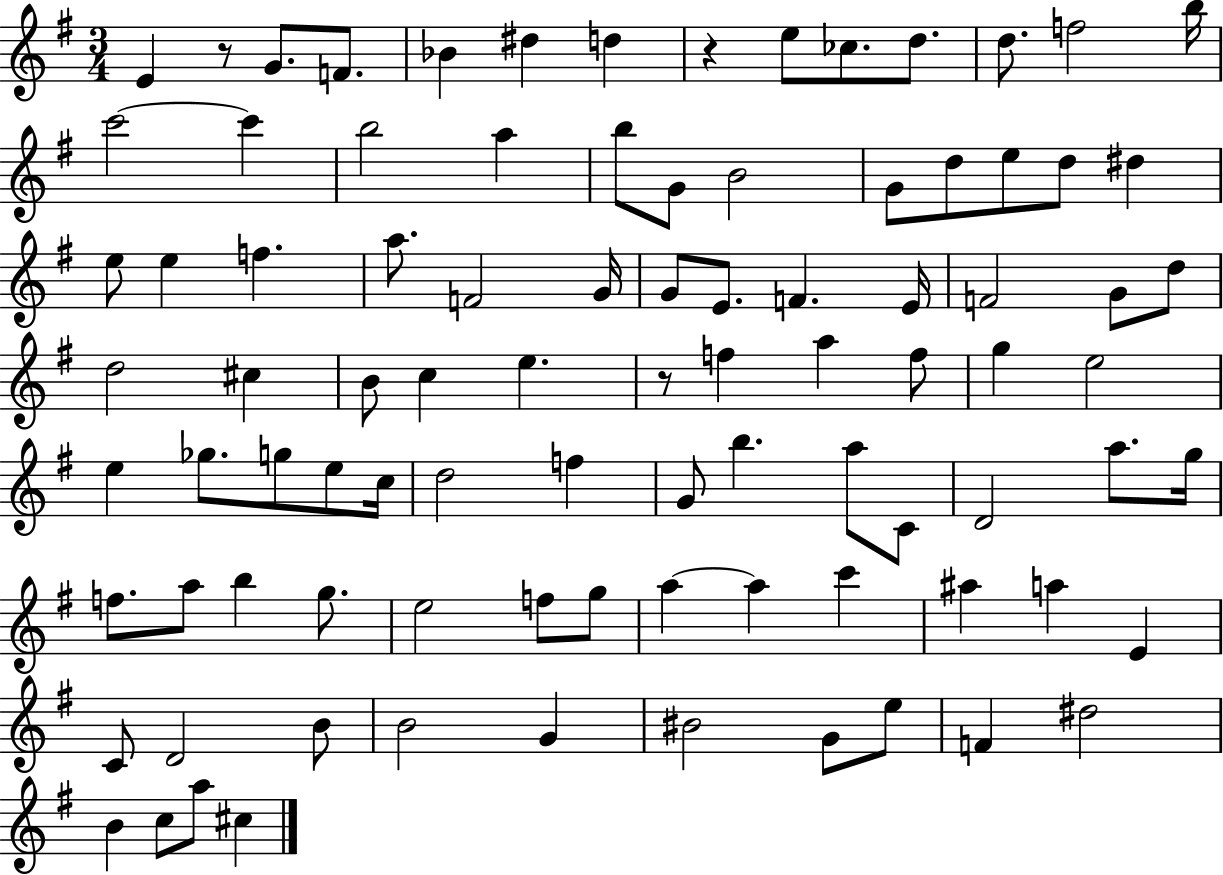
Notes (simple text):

E4/q R/e G4/e. F4/e. Bb4/q D#5/q D5/q R/q E5/e Cb5/e. D5/e. D5/e. F5/h B5/s C6/h C6/q B5/h A5/q B5/e G4/e B4/h G4/e D5/e E5/e D5/e D#5/q E5/e E5/q F5/q. A5/e. F4/h G4/s G4/e E4/e. F4/q. E4/s F4/h G4/e D5/e D5/h C#5/q B4/e C5/q E5/q. R/e F5/q A5/q F5/e G5/q E5/h E5/q Gb5/e. G5/e E5/e C5/s D5/h F5/q G4/e B5/q. A5/e C4/e D4/h A5/e. G5/s F5/e. A5/e B5/q G5/e. E5/h F5/e G5/e A5/q A5/q C6/q A#5/q A5/q E4/q C4/e D4/h B4/e B4/h G4/q B#4/h G4/e E5/e F4/q D#5/h B4/q C5/e A5/e C#5/q